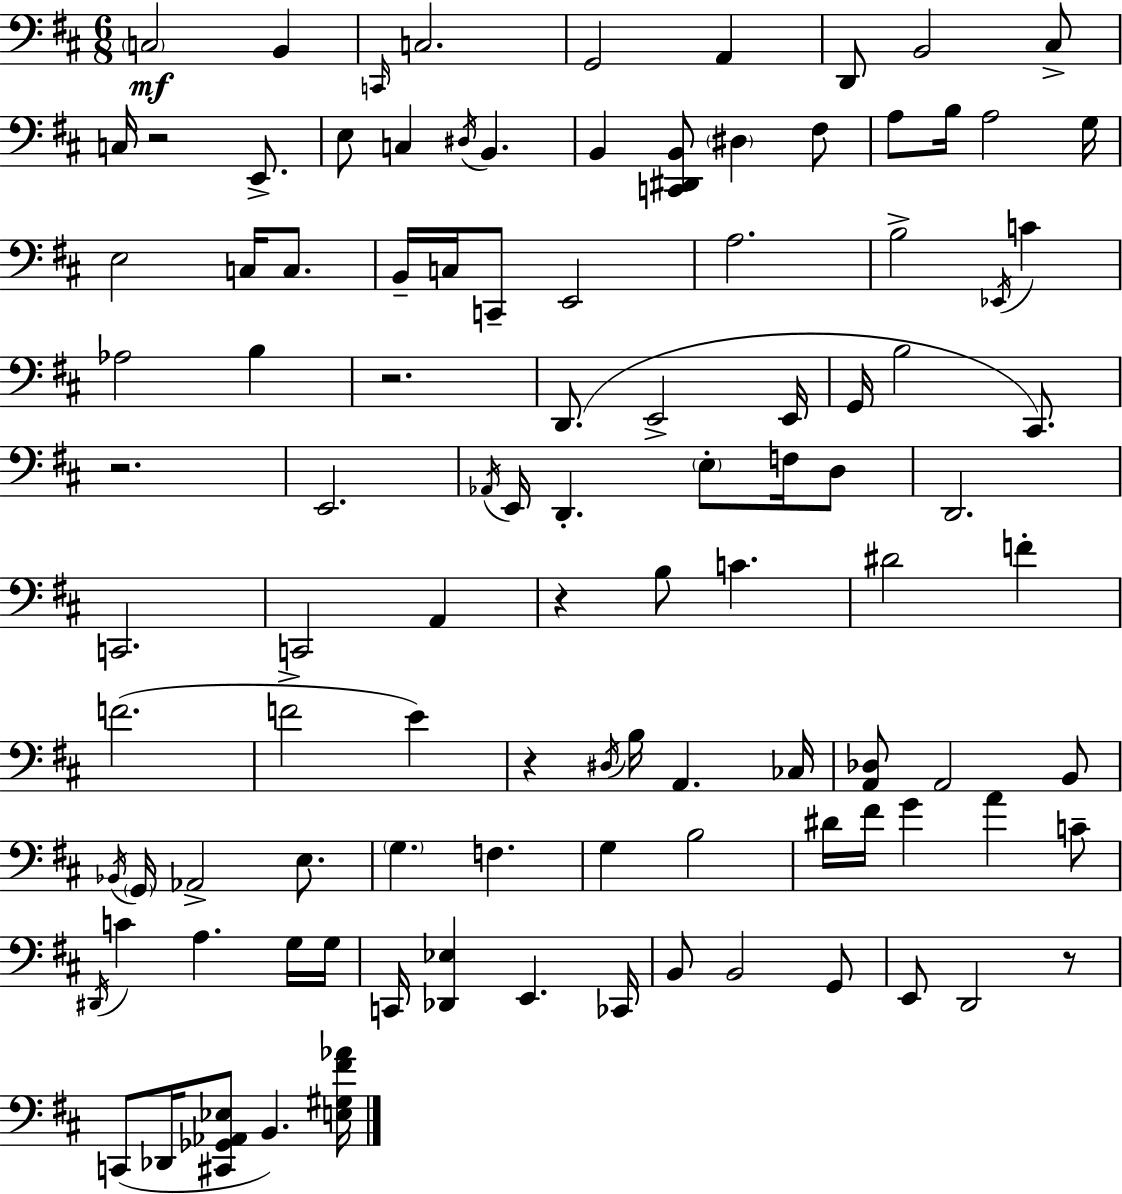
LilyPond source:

{
  \clef bass
  \numericTimeSignature
  \time 6/8
  \key d \major
  \parenthesize c2\mf b,4 | \grace { c,16 } c2. | g,2 a,4 | d,8 b,2 cis8-> | \break c16 r2 e,8.-> | e8 c4 \acciaccatura { dis16 } b,4. | b,4 <c, dis, b,>8 \parenthesize dis4 fis8 | a8 b16 a2 g16 | \break e2 c16 c8. | b,16-- c16 c,8-- e,2 | a2. | b2-> \acciaccatura { ees,16 } c'4 | \break aes2 b4 | r2. | d,8.( e,2-> e,16 | g,16 b2 cis,8.) | \break r2. | e,2. | \acciaccatura { aes,16 } e,16 d,4.-. \parenthesize e8-. f16 d8 | d,2. | \break c,2. | c,2 a,4 | r4 b8 c'4. | dis'2 f'4-. | \break f'2.( | f'2-> e'4) | r4 \acciaccatura { dis16 } b16 a,4. ces16 | <a, des>8 a,2 b,8 | \break \acciaccatura { bes,16 } \parenthesize g,16 aes,2-> e8. | \parenthesize g4. f4. | g4 b2 | dis'16 fis'16 g'4 a'4 c'8-- | \break \acciaccatura { dis,16 } c'4 a4. g16 g16 | c,16 <des, ees>4 e,4. ces,16 | b,8 b,2 g,8 | e,8 d,2 r8 | \break c,8( des,16 <cis, ges, aes, ees>8 b,4.) <e gis fis' aes'>16 | \bar "|."
}